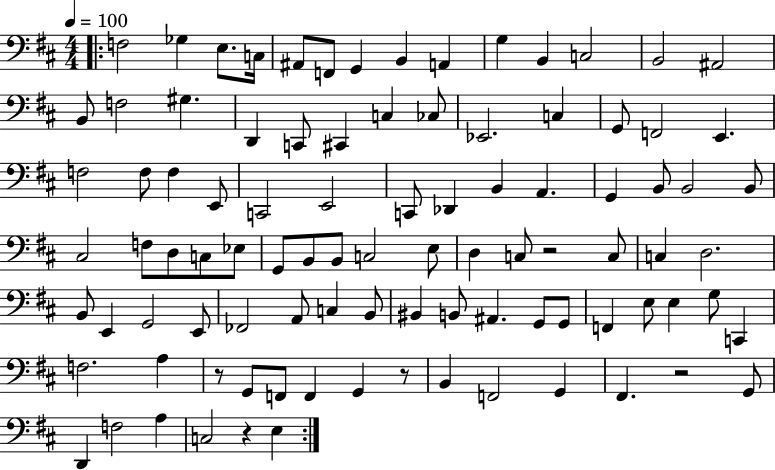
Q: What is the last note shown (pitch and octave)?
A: E3